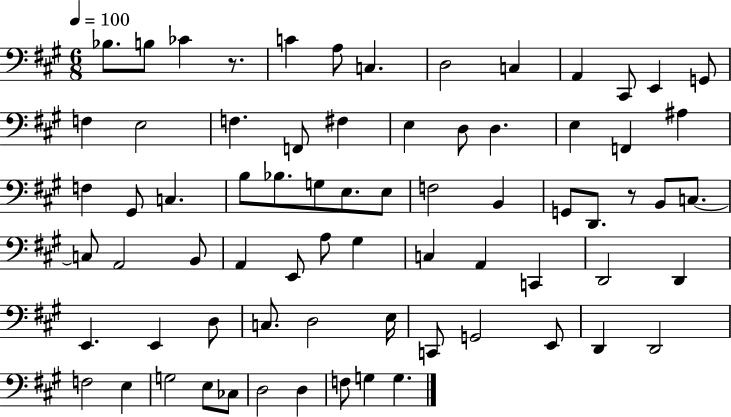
{
  \clef bass
  \numericTimeSignature
  \time 6/8
  \key a \major
  \tempo 4 = 100
  bes8. b8 ces'4 r8. | c'4 a8 c4. | d2 c4 | a,4 cis,8 e,4 g,8 | \break f4 e2 | f4. f,8 fis4 | e4 d8 d4. | e4 f,4 ais4 | \break f4 gis,8 c4. | b8 bes8. g8 e8. e8 | f2 b,4 | g,8 d,8. r8 b,8 c8.~ | \break c8 a,2 b,8 | a,4 e,8 a8 gis4 | c4 a,4 c,4 | d,2 d,4 | \break e,4. e,4 d8 | c8. d2 e16 | c,8 g,2 e,8 | d,4 d,2 | \break f2 e4 | g2 e8 ces8 | d2 d4 | f8 g4 g4. | \break \bar "|."
}